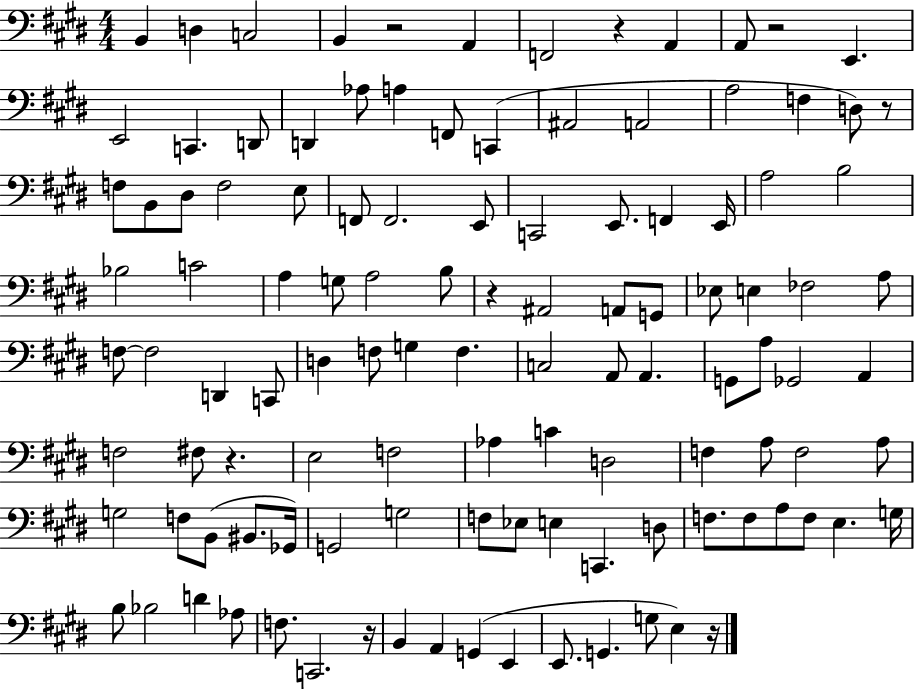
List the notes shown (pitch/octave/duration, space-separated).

B2/q D3/q C3/h B2/q R/h A2/q F2/h R/q A2/q A2/e R/h E2/q. E2/h C2/q. D2/e D2/q Ab3/e A3/q F2/e C2/q A#2/h A2/h A3/h F3/q D3/e R/e F3/e B2/e D#3/e F3/h E3/e F2/e F2/h. E2/e C2/h E2/e. F2/q E2/s A3/h B3/h Bb3/h C4/h A3/q G3/e A3/h B3/e R/q A#2/h A2/e G2/e Eb3/e E3/q Fb3/h A3/e F3/e F3/h D2/q C2/e D3/q F3/e G3/q F3/q. C3/h A2/e A2/q. G2/e A3/e Gb2/h A2/q F3/h F#3/e R/q. E3/h F3/h Ab3/q C4/q D3/h F3/q A3/e F3/h A3/e G3/h F3/e B2/e B#2/e. Gb2/s G2/h G3/h F3/e Eb3/e E3/q C2/q. D3/e F3/e. F3/e A3/e F3/e E3/q. G3/s B3/e Bb3/h D4/q Ab3/e F3/e. C2/h. R/s B2/q A2/q G2/q E2/q E2/e. G2/q. G3/e E3/q R/s